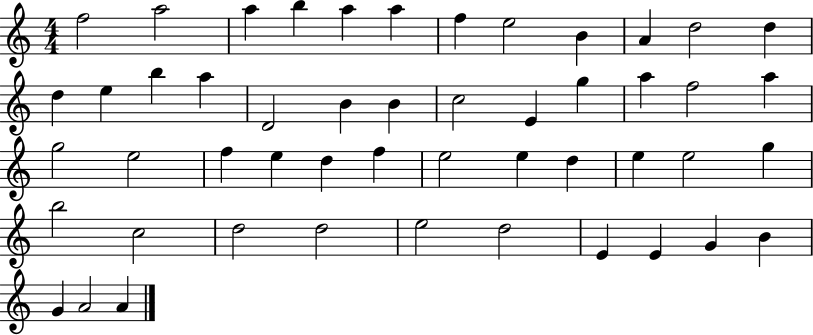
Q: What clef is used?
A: treble